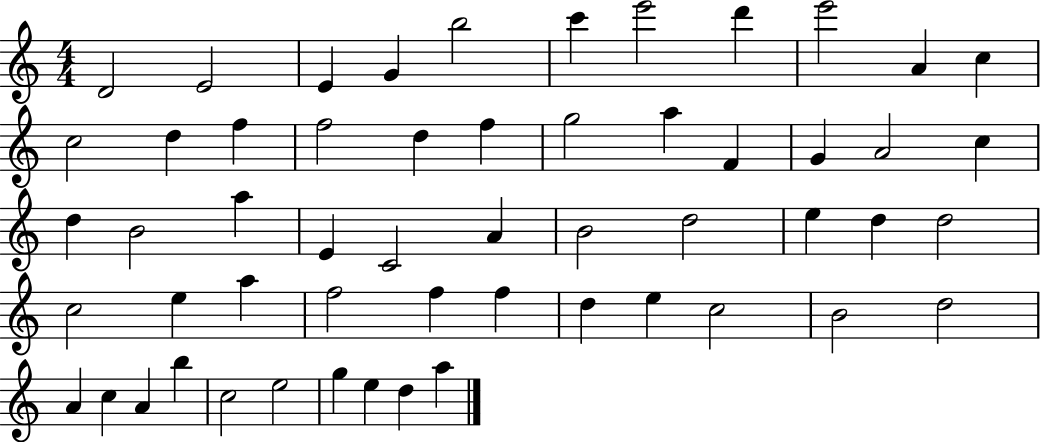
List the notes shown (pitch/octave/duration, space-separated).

D4/h E4/h E4/q G4/q B5/h C6/q E6/h D6/q E6/h A4/q C5/q C5/h D5/q F5/q F5/h D5/q F5/q G5/h A5/q F4/q G4/q A4/h C5/q D5/q B4/h A5/q E4/q C4/h A4/q B4/h D5/h E5/q D5/q D5/h C5/h E5/q A5/q F5/h F5/q F5/q D5/q E5/q C5/h B4/h D5/h A4/q C5/q A4/q B5/q C5/h E5/h G5/q E5/q D5/q A5/q